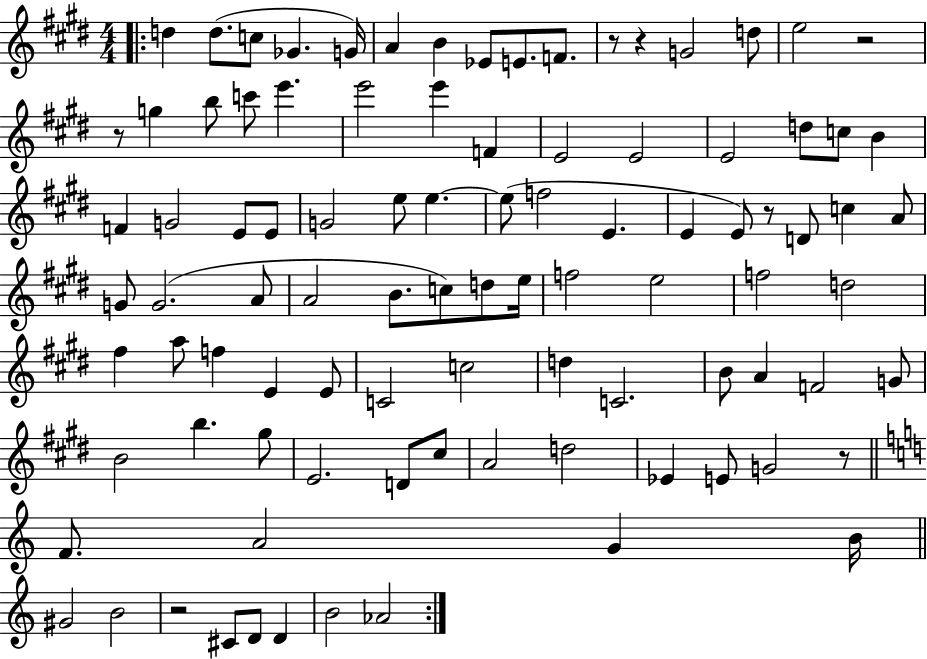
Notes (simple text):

D5/q D5/e. C5/e Gb4/q. G4/s A4/q B4/q Eb4/e E4/e. F4/e. R/e R/q G4/h D5/e E5/h R/h R/e G5/q B5/e C6/e E6/q. E6/h E6/q F4/q E4/h E4/h E4/h D5/e C5/e B4/q F4/q G4/h E4/e E4/e G4/h E5/e E5/q. E5/e F5/h E4/q. E4/q E4/e R/e D4/e C5/q A4/e G4/e G4/h. A4/e A4/h B4/e. C5/e D5/e E5/s F5/h E5/h F5/h D5/h F#5/q A5/e F5/q E4/q E4/e C4/h C5/h D5/q C4/h. B4/e A4/q F4/h G4/e B4/h B5/q. G#5/e E4/h. D4/e C#5/e A4/h D5/h Eb4/q E4/e G4/h R/e F4/e. A4/h G4/q B4/s G#4/h B4/h R/h C#4/e D4/e D4/q B4/h Ab4/h